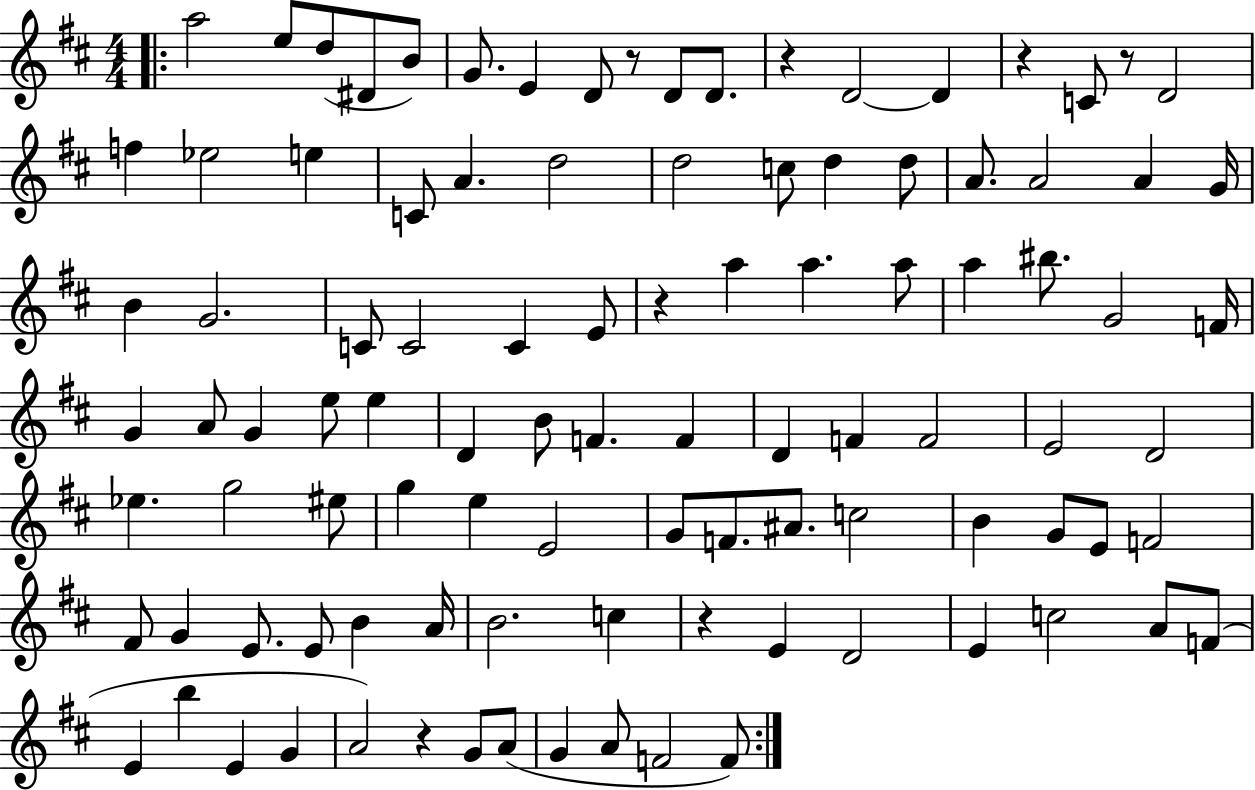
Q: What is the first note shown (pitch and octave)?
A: A5